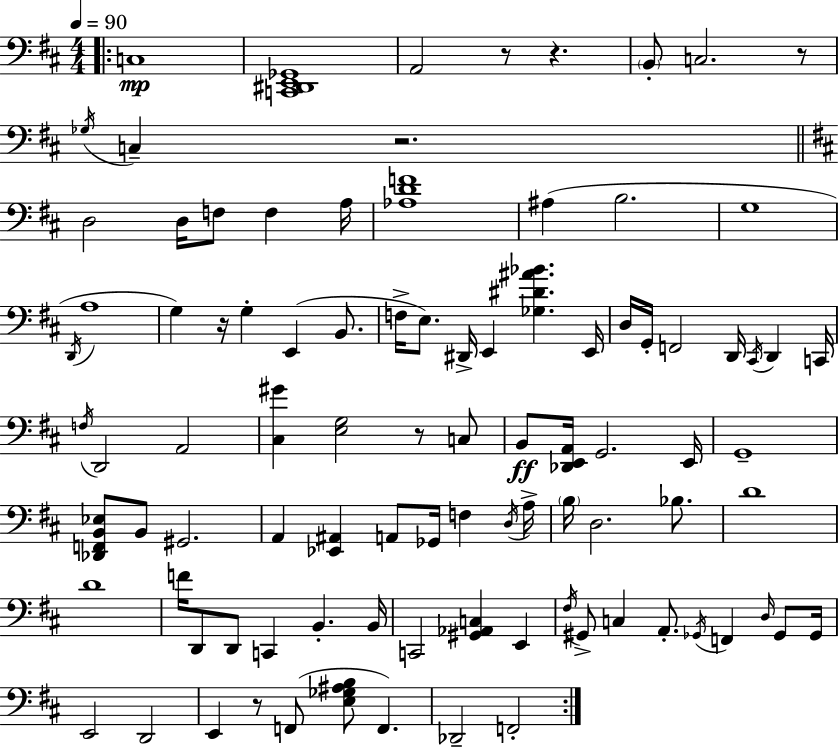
{
  \clef bass
  \numericTimeSignature
  \time 4/4
  \key d \major
  \tempo 4 = 90
  \repeat volta 2 { \bar ".|:" c1\mp | <c, dis, e, ges,>1 | a,2 r8 r4. | \parenthesize b,8-. c2. r8 | \break \acciaccatura { ges16 } c4-- r2. | \bar "||" \break \key b \minor d2 d16 f8 f4 a16 | <aes d' f'>1 | ais4( b2. | g1 | \break \acciaccatura { d,16 } a1 | g4) r16 g4-. e,4( b,8. | f16-> e8.) dis,16-> e,4 <ges dis' ais' bes'>4. e,16 | d16 g,16-. f,2 d,16 \acciaccatura { cis,16 } d,4 c,16 | \break \acciaccatura { f16 } d,2 a,2 | <cis gis'>4 <e g>2 r8 c8 | b,8\ff <des, e, a,>16 g,2. e,16 | g,1-- | \break <des, f, b, ees>8 b,8 gis,2. | a,4 <ees, ais,>4 a,8 ges,16 f4 \acciaccatura { d16 } a16-> | \parenthesize b16 d2. bes8. | d'1 | \break d'1 | f'16 d,8 d,8 c,4 b,4.-. b,16 | c,2 <gis, aes, c>4 e,4 | \acciaccatura { fis16 } gis,8-> c4 a,8.-. \acciaccatura { ges,16 } f,4 \grace { d16 } ges,8 ges,16 | \break e,2 d,2 | e,4 r8 f,8( <e ges ais b>8 f,4.) | des,2-- f,2-. | }
}